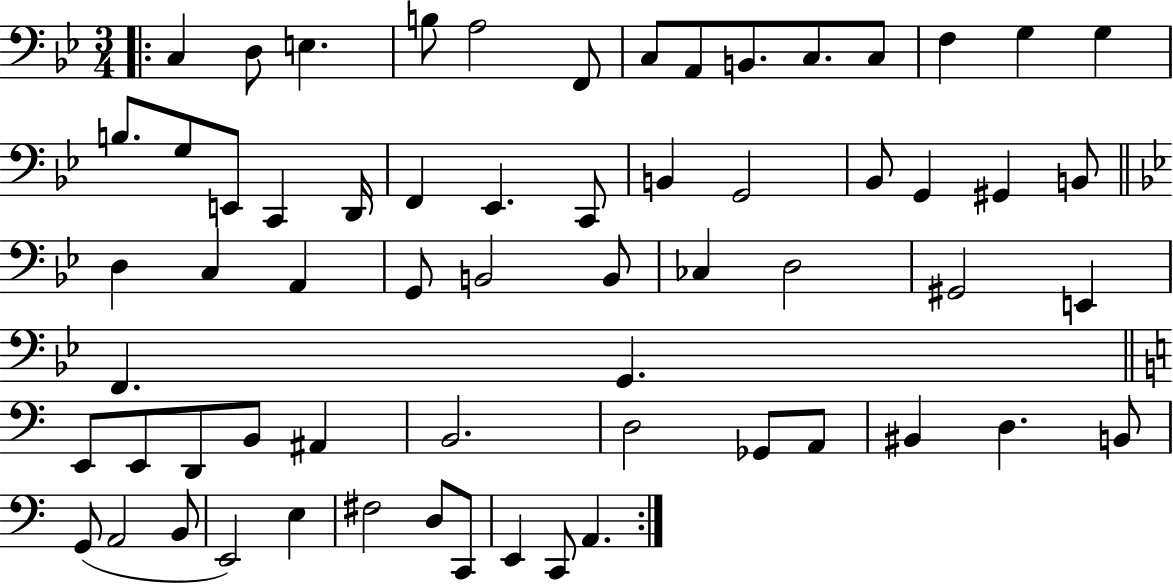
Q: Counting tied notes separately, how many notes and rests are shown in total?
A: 63